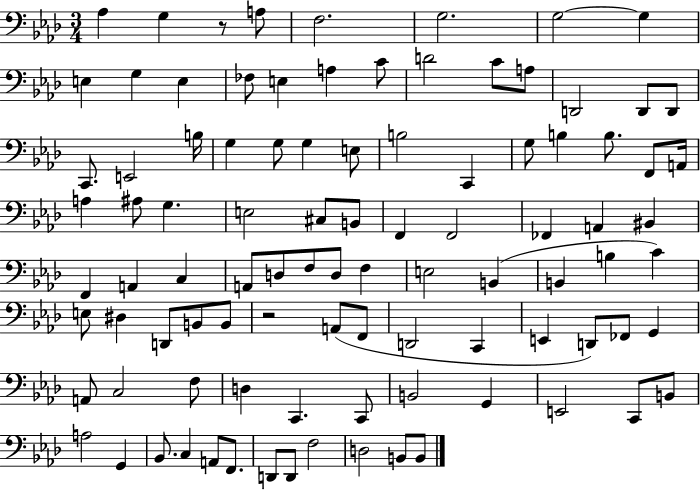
Ab3/q G3/q R/e A3/e F3/h. G3/h. G3/h G3/q E3/q G3/q E3/q Fb3/e E3/q A3/q C4/e D4/h C4/e A3/e D2/h D2/e D2/e C2/e. E2/h B3/s G3/q G3/e G3/q E3/e B3/h C2/q G3/e B3/q B3/e. F2/e A2/s A3/q A#3/e G3/q. E3/h C#3/e B2/e F2/q F2/h Fb2/q A2/q B#2/q F2/q A2/q C3/q A2/e D3/e F3/e D3/e F3/q E3/h B2/q B2/q B3/q C4/q E3/e D#3/q D2/e B2/e B2/e R/h A2/e F2/e D2/h C2/q E2/q D2/e Fb2/e G2/q A2/e C3/h F3/e D3/q C2/q. C2/e B2/h G2/q E2/h C2/e B2/e A3/h G2/q Bb2/e. C3/q A2/e F2/e. D2/e D2/e F3/h D3/h B2/e B2/e